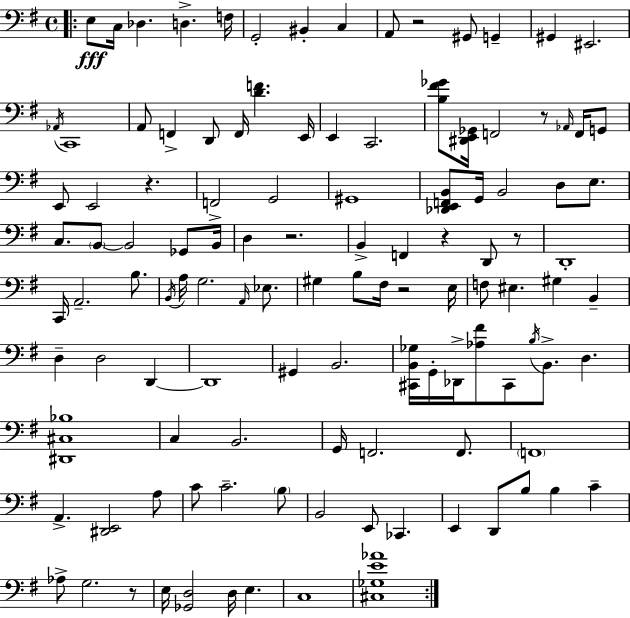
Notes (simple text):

E3/e C3/s Db3/q. D3/q. F3/s G2/h B#2/q C3/q A2/e R/h G#2/e G2/q G#2/q E#2/h. {Ab2/s} C2/w A2/e F2/q D2/e F2/s [D4,F4]/q. E2/s E2/q C2/h. [B3,F#4,Gb4]/e [D#2,E2,Gb2]/s F2/h R/e {Ab2/s} F2/s G2/e E2/e E2/h R/q. F2/h G2/h G#2/w [Db2,E2,F2,B2]/e G2/s B2/h D3/e E3/e. C3/e. B2/e B2/h Gb2/e B2/s D3/q R/h. B2/q F2/q R/q D2/e R/e D2/w C2/s A2/h. B3/e. {B2/s} A3/s G3/h. {A2/s} Eb3/e. G#3/q B3/e F#3/s R/h E3/s F3/e E#3/q. G#3/q B2/q D3/q D3/h D2/q D2/w G#2/q B2/h. [C#2,B2,Gb3]/s G2/s Db2/s [Ab3,F#4]/e C#2/e {B3/s} B2/e. D3/q. [D#2,C#3,Bb3]/w C3/q B2/h. G2/s F2/h. F2/e. F2/w A2/q. [D#2,E2]/h A3/e C4/e C4/h. B3/e B2/h E2/e Cb2/q. E2/q D2/e B3/e B3/q C4/q Ab3/e G3/h. R/e E3/s [Gb2,D3]/h D3/s E3/q. C3/w [C#3,Gb3,E4,Ab4]/w